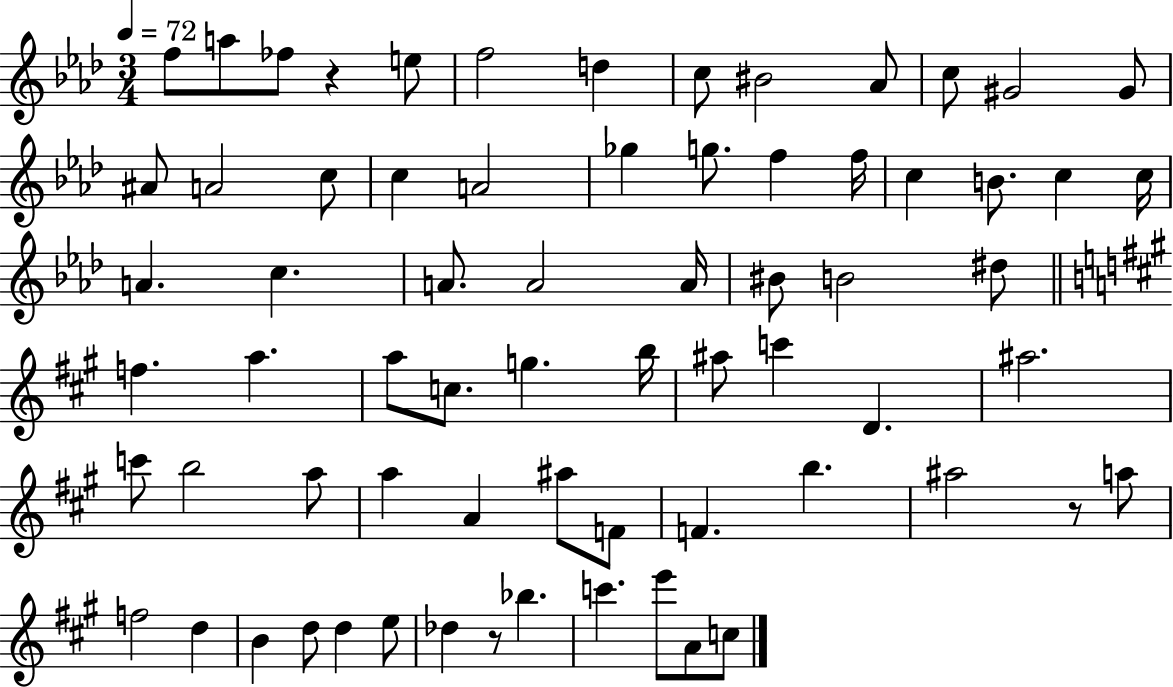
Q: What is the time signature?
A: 3/4